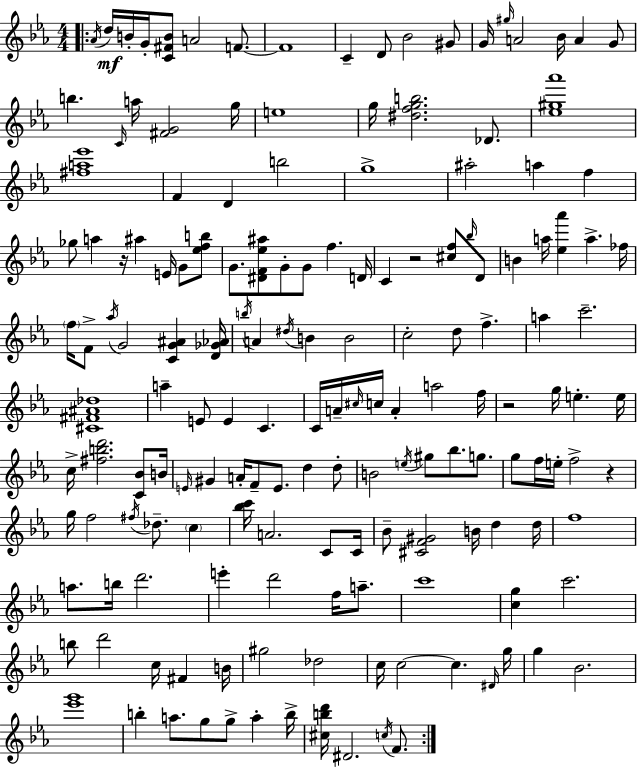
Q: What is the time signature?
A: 4/4